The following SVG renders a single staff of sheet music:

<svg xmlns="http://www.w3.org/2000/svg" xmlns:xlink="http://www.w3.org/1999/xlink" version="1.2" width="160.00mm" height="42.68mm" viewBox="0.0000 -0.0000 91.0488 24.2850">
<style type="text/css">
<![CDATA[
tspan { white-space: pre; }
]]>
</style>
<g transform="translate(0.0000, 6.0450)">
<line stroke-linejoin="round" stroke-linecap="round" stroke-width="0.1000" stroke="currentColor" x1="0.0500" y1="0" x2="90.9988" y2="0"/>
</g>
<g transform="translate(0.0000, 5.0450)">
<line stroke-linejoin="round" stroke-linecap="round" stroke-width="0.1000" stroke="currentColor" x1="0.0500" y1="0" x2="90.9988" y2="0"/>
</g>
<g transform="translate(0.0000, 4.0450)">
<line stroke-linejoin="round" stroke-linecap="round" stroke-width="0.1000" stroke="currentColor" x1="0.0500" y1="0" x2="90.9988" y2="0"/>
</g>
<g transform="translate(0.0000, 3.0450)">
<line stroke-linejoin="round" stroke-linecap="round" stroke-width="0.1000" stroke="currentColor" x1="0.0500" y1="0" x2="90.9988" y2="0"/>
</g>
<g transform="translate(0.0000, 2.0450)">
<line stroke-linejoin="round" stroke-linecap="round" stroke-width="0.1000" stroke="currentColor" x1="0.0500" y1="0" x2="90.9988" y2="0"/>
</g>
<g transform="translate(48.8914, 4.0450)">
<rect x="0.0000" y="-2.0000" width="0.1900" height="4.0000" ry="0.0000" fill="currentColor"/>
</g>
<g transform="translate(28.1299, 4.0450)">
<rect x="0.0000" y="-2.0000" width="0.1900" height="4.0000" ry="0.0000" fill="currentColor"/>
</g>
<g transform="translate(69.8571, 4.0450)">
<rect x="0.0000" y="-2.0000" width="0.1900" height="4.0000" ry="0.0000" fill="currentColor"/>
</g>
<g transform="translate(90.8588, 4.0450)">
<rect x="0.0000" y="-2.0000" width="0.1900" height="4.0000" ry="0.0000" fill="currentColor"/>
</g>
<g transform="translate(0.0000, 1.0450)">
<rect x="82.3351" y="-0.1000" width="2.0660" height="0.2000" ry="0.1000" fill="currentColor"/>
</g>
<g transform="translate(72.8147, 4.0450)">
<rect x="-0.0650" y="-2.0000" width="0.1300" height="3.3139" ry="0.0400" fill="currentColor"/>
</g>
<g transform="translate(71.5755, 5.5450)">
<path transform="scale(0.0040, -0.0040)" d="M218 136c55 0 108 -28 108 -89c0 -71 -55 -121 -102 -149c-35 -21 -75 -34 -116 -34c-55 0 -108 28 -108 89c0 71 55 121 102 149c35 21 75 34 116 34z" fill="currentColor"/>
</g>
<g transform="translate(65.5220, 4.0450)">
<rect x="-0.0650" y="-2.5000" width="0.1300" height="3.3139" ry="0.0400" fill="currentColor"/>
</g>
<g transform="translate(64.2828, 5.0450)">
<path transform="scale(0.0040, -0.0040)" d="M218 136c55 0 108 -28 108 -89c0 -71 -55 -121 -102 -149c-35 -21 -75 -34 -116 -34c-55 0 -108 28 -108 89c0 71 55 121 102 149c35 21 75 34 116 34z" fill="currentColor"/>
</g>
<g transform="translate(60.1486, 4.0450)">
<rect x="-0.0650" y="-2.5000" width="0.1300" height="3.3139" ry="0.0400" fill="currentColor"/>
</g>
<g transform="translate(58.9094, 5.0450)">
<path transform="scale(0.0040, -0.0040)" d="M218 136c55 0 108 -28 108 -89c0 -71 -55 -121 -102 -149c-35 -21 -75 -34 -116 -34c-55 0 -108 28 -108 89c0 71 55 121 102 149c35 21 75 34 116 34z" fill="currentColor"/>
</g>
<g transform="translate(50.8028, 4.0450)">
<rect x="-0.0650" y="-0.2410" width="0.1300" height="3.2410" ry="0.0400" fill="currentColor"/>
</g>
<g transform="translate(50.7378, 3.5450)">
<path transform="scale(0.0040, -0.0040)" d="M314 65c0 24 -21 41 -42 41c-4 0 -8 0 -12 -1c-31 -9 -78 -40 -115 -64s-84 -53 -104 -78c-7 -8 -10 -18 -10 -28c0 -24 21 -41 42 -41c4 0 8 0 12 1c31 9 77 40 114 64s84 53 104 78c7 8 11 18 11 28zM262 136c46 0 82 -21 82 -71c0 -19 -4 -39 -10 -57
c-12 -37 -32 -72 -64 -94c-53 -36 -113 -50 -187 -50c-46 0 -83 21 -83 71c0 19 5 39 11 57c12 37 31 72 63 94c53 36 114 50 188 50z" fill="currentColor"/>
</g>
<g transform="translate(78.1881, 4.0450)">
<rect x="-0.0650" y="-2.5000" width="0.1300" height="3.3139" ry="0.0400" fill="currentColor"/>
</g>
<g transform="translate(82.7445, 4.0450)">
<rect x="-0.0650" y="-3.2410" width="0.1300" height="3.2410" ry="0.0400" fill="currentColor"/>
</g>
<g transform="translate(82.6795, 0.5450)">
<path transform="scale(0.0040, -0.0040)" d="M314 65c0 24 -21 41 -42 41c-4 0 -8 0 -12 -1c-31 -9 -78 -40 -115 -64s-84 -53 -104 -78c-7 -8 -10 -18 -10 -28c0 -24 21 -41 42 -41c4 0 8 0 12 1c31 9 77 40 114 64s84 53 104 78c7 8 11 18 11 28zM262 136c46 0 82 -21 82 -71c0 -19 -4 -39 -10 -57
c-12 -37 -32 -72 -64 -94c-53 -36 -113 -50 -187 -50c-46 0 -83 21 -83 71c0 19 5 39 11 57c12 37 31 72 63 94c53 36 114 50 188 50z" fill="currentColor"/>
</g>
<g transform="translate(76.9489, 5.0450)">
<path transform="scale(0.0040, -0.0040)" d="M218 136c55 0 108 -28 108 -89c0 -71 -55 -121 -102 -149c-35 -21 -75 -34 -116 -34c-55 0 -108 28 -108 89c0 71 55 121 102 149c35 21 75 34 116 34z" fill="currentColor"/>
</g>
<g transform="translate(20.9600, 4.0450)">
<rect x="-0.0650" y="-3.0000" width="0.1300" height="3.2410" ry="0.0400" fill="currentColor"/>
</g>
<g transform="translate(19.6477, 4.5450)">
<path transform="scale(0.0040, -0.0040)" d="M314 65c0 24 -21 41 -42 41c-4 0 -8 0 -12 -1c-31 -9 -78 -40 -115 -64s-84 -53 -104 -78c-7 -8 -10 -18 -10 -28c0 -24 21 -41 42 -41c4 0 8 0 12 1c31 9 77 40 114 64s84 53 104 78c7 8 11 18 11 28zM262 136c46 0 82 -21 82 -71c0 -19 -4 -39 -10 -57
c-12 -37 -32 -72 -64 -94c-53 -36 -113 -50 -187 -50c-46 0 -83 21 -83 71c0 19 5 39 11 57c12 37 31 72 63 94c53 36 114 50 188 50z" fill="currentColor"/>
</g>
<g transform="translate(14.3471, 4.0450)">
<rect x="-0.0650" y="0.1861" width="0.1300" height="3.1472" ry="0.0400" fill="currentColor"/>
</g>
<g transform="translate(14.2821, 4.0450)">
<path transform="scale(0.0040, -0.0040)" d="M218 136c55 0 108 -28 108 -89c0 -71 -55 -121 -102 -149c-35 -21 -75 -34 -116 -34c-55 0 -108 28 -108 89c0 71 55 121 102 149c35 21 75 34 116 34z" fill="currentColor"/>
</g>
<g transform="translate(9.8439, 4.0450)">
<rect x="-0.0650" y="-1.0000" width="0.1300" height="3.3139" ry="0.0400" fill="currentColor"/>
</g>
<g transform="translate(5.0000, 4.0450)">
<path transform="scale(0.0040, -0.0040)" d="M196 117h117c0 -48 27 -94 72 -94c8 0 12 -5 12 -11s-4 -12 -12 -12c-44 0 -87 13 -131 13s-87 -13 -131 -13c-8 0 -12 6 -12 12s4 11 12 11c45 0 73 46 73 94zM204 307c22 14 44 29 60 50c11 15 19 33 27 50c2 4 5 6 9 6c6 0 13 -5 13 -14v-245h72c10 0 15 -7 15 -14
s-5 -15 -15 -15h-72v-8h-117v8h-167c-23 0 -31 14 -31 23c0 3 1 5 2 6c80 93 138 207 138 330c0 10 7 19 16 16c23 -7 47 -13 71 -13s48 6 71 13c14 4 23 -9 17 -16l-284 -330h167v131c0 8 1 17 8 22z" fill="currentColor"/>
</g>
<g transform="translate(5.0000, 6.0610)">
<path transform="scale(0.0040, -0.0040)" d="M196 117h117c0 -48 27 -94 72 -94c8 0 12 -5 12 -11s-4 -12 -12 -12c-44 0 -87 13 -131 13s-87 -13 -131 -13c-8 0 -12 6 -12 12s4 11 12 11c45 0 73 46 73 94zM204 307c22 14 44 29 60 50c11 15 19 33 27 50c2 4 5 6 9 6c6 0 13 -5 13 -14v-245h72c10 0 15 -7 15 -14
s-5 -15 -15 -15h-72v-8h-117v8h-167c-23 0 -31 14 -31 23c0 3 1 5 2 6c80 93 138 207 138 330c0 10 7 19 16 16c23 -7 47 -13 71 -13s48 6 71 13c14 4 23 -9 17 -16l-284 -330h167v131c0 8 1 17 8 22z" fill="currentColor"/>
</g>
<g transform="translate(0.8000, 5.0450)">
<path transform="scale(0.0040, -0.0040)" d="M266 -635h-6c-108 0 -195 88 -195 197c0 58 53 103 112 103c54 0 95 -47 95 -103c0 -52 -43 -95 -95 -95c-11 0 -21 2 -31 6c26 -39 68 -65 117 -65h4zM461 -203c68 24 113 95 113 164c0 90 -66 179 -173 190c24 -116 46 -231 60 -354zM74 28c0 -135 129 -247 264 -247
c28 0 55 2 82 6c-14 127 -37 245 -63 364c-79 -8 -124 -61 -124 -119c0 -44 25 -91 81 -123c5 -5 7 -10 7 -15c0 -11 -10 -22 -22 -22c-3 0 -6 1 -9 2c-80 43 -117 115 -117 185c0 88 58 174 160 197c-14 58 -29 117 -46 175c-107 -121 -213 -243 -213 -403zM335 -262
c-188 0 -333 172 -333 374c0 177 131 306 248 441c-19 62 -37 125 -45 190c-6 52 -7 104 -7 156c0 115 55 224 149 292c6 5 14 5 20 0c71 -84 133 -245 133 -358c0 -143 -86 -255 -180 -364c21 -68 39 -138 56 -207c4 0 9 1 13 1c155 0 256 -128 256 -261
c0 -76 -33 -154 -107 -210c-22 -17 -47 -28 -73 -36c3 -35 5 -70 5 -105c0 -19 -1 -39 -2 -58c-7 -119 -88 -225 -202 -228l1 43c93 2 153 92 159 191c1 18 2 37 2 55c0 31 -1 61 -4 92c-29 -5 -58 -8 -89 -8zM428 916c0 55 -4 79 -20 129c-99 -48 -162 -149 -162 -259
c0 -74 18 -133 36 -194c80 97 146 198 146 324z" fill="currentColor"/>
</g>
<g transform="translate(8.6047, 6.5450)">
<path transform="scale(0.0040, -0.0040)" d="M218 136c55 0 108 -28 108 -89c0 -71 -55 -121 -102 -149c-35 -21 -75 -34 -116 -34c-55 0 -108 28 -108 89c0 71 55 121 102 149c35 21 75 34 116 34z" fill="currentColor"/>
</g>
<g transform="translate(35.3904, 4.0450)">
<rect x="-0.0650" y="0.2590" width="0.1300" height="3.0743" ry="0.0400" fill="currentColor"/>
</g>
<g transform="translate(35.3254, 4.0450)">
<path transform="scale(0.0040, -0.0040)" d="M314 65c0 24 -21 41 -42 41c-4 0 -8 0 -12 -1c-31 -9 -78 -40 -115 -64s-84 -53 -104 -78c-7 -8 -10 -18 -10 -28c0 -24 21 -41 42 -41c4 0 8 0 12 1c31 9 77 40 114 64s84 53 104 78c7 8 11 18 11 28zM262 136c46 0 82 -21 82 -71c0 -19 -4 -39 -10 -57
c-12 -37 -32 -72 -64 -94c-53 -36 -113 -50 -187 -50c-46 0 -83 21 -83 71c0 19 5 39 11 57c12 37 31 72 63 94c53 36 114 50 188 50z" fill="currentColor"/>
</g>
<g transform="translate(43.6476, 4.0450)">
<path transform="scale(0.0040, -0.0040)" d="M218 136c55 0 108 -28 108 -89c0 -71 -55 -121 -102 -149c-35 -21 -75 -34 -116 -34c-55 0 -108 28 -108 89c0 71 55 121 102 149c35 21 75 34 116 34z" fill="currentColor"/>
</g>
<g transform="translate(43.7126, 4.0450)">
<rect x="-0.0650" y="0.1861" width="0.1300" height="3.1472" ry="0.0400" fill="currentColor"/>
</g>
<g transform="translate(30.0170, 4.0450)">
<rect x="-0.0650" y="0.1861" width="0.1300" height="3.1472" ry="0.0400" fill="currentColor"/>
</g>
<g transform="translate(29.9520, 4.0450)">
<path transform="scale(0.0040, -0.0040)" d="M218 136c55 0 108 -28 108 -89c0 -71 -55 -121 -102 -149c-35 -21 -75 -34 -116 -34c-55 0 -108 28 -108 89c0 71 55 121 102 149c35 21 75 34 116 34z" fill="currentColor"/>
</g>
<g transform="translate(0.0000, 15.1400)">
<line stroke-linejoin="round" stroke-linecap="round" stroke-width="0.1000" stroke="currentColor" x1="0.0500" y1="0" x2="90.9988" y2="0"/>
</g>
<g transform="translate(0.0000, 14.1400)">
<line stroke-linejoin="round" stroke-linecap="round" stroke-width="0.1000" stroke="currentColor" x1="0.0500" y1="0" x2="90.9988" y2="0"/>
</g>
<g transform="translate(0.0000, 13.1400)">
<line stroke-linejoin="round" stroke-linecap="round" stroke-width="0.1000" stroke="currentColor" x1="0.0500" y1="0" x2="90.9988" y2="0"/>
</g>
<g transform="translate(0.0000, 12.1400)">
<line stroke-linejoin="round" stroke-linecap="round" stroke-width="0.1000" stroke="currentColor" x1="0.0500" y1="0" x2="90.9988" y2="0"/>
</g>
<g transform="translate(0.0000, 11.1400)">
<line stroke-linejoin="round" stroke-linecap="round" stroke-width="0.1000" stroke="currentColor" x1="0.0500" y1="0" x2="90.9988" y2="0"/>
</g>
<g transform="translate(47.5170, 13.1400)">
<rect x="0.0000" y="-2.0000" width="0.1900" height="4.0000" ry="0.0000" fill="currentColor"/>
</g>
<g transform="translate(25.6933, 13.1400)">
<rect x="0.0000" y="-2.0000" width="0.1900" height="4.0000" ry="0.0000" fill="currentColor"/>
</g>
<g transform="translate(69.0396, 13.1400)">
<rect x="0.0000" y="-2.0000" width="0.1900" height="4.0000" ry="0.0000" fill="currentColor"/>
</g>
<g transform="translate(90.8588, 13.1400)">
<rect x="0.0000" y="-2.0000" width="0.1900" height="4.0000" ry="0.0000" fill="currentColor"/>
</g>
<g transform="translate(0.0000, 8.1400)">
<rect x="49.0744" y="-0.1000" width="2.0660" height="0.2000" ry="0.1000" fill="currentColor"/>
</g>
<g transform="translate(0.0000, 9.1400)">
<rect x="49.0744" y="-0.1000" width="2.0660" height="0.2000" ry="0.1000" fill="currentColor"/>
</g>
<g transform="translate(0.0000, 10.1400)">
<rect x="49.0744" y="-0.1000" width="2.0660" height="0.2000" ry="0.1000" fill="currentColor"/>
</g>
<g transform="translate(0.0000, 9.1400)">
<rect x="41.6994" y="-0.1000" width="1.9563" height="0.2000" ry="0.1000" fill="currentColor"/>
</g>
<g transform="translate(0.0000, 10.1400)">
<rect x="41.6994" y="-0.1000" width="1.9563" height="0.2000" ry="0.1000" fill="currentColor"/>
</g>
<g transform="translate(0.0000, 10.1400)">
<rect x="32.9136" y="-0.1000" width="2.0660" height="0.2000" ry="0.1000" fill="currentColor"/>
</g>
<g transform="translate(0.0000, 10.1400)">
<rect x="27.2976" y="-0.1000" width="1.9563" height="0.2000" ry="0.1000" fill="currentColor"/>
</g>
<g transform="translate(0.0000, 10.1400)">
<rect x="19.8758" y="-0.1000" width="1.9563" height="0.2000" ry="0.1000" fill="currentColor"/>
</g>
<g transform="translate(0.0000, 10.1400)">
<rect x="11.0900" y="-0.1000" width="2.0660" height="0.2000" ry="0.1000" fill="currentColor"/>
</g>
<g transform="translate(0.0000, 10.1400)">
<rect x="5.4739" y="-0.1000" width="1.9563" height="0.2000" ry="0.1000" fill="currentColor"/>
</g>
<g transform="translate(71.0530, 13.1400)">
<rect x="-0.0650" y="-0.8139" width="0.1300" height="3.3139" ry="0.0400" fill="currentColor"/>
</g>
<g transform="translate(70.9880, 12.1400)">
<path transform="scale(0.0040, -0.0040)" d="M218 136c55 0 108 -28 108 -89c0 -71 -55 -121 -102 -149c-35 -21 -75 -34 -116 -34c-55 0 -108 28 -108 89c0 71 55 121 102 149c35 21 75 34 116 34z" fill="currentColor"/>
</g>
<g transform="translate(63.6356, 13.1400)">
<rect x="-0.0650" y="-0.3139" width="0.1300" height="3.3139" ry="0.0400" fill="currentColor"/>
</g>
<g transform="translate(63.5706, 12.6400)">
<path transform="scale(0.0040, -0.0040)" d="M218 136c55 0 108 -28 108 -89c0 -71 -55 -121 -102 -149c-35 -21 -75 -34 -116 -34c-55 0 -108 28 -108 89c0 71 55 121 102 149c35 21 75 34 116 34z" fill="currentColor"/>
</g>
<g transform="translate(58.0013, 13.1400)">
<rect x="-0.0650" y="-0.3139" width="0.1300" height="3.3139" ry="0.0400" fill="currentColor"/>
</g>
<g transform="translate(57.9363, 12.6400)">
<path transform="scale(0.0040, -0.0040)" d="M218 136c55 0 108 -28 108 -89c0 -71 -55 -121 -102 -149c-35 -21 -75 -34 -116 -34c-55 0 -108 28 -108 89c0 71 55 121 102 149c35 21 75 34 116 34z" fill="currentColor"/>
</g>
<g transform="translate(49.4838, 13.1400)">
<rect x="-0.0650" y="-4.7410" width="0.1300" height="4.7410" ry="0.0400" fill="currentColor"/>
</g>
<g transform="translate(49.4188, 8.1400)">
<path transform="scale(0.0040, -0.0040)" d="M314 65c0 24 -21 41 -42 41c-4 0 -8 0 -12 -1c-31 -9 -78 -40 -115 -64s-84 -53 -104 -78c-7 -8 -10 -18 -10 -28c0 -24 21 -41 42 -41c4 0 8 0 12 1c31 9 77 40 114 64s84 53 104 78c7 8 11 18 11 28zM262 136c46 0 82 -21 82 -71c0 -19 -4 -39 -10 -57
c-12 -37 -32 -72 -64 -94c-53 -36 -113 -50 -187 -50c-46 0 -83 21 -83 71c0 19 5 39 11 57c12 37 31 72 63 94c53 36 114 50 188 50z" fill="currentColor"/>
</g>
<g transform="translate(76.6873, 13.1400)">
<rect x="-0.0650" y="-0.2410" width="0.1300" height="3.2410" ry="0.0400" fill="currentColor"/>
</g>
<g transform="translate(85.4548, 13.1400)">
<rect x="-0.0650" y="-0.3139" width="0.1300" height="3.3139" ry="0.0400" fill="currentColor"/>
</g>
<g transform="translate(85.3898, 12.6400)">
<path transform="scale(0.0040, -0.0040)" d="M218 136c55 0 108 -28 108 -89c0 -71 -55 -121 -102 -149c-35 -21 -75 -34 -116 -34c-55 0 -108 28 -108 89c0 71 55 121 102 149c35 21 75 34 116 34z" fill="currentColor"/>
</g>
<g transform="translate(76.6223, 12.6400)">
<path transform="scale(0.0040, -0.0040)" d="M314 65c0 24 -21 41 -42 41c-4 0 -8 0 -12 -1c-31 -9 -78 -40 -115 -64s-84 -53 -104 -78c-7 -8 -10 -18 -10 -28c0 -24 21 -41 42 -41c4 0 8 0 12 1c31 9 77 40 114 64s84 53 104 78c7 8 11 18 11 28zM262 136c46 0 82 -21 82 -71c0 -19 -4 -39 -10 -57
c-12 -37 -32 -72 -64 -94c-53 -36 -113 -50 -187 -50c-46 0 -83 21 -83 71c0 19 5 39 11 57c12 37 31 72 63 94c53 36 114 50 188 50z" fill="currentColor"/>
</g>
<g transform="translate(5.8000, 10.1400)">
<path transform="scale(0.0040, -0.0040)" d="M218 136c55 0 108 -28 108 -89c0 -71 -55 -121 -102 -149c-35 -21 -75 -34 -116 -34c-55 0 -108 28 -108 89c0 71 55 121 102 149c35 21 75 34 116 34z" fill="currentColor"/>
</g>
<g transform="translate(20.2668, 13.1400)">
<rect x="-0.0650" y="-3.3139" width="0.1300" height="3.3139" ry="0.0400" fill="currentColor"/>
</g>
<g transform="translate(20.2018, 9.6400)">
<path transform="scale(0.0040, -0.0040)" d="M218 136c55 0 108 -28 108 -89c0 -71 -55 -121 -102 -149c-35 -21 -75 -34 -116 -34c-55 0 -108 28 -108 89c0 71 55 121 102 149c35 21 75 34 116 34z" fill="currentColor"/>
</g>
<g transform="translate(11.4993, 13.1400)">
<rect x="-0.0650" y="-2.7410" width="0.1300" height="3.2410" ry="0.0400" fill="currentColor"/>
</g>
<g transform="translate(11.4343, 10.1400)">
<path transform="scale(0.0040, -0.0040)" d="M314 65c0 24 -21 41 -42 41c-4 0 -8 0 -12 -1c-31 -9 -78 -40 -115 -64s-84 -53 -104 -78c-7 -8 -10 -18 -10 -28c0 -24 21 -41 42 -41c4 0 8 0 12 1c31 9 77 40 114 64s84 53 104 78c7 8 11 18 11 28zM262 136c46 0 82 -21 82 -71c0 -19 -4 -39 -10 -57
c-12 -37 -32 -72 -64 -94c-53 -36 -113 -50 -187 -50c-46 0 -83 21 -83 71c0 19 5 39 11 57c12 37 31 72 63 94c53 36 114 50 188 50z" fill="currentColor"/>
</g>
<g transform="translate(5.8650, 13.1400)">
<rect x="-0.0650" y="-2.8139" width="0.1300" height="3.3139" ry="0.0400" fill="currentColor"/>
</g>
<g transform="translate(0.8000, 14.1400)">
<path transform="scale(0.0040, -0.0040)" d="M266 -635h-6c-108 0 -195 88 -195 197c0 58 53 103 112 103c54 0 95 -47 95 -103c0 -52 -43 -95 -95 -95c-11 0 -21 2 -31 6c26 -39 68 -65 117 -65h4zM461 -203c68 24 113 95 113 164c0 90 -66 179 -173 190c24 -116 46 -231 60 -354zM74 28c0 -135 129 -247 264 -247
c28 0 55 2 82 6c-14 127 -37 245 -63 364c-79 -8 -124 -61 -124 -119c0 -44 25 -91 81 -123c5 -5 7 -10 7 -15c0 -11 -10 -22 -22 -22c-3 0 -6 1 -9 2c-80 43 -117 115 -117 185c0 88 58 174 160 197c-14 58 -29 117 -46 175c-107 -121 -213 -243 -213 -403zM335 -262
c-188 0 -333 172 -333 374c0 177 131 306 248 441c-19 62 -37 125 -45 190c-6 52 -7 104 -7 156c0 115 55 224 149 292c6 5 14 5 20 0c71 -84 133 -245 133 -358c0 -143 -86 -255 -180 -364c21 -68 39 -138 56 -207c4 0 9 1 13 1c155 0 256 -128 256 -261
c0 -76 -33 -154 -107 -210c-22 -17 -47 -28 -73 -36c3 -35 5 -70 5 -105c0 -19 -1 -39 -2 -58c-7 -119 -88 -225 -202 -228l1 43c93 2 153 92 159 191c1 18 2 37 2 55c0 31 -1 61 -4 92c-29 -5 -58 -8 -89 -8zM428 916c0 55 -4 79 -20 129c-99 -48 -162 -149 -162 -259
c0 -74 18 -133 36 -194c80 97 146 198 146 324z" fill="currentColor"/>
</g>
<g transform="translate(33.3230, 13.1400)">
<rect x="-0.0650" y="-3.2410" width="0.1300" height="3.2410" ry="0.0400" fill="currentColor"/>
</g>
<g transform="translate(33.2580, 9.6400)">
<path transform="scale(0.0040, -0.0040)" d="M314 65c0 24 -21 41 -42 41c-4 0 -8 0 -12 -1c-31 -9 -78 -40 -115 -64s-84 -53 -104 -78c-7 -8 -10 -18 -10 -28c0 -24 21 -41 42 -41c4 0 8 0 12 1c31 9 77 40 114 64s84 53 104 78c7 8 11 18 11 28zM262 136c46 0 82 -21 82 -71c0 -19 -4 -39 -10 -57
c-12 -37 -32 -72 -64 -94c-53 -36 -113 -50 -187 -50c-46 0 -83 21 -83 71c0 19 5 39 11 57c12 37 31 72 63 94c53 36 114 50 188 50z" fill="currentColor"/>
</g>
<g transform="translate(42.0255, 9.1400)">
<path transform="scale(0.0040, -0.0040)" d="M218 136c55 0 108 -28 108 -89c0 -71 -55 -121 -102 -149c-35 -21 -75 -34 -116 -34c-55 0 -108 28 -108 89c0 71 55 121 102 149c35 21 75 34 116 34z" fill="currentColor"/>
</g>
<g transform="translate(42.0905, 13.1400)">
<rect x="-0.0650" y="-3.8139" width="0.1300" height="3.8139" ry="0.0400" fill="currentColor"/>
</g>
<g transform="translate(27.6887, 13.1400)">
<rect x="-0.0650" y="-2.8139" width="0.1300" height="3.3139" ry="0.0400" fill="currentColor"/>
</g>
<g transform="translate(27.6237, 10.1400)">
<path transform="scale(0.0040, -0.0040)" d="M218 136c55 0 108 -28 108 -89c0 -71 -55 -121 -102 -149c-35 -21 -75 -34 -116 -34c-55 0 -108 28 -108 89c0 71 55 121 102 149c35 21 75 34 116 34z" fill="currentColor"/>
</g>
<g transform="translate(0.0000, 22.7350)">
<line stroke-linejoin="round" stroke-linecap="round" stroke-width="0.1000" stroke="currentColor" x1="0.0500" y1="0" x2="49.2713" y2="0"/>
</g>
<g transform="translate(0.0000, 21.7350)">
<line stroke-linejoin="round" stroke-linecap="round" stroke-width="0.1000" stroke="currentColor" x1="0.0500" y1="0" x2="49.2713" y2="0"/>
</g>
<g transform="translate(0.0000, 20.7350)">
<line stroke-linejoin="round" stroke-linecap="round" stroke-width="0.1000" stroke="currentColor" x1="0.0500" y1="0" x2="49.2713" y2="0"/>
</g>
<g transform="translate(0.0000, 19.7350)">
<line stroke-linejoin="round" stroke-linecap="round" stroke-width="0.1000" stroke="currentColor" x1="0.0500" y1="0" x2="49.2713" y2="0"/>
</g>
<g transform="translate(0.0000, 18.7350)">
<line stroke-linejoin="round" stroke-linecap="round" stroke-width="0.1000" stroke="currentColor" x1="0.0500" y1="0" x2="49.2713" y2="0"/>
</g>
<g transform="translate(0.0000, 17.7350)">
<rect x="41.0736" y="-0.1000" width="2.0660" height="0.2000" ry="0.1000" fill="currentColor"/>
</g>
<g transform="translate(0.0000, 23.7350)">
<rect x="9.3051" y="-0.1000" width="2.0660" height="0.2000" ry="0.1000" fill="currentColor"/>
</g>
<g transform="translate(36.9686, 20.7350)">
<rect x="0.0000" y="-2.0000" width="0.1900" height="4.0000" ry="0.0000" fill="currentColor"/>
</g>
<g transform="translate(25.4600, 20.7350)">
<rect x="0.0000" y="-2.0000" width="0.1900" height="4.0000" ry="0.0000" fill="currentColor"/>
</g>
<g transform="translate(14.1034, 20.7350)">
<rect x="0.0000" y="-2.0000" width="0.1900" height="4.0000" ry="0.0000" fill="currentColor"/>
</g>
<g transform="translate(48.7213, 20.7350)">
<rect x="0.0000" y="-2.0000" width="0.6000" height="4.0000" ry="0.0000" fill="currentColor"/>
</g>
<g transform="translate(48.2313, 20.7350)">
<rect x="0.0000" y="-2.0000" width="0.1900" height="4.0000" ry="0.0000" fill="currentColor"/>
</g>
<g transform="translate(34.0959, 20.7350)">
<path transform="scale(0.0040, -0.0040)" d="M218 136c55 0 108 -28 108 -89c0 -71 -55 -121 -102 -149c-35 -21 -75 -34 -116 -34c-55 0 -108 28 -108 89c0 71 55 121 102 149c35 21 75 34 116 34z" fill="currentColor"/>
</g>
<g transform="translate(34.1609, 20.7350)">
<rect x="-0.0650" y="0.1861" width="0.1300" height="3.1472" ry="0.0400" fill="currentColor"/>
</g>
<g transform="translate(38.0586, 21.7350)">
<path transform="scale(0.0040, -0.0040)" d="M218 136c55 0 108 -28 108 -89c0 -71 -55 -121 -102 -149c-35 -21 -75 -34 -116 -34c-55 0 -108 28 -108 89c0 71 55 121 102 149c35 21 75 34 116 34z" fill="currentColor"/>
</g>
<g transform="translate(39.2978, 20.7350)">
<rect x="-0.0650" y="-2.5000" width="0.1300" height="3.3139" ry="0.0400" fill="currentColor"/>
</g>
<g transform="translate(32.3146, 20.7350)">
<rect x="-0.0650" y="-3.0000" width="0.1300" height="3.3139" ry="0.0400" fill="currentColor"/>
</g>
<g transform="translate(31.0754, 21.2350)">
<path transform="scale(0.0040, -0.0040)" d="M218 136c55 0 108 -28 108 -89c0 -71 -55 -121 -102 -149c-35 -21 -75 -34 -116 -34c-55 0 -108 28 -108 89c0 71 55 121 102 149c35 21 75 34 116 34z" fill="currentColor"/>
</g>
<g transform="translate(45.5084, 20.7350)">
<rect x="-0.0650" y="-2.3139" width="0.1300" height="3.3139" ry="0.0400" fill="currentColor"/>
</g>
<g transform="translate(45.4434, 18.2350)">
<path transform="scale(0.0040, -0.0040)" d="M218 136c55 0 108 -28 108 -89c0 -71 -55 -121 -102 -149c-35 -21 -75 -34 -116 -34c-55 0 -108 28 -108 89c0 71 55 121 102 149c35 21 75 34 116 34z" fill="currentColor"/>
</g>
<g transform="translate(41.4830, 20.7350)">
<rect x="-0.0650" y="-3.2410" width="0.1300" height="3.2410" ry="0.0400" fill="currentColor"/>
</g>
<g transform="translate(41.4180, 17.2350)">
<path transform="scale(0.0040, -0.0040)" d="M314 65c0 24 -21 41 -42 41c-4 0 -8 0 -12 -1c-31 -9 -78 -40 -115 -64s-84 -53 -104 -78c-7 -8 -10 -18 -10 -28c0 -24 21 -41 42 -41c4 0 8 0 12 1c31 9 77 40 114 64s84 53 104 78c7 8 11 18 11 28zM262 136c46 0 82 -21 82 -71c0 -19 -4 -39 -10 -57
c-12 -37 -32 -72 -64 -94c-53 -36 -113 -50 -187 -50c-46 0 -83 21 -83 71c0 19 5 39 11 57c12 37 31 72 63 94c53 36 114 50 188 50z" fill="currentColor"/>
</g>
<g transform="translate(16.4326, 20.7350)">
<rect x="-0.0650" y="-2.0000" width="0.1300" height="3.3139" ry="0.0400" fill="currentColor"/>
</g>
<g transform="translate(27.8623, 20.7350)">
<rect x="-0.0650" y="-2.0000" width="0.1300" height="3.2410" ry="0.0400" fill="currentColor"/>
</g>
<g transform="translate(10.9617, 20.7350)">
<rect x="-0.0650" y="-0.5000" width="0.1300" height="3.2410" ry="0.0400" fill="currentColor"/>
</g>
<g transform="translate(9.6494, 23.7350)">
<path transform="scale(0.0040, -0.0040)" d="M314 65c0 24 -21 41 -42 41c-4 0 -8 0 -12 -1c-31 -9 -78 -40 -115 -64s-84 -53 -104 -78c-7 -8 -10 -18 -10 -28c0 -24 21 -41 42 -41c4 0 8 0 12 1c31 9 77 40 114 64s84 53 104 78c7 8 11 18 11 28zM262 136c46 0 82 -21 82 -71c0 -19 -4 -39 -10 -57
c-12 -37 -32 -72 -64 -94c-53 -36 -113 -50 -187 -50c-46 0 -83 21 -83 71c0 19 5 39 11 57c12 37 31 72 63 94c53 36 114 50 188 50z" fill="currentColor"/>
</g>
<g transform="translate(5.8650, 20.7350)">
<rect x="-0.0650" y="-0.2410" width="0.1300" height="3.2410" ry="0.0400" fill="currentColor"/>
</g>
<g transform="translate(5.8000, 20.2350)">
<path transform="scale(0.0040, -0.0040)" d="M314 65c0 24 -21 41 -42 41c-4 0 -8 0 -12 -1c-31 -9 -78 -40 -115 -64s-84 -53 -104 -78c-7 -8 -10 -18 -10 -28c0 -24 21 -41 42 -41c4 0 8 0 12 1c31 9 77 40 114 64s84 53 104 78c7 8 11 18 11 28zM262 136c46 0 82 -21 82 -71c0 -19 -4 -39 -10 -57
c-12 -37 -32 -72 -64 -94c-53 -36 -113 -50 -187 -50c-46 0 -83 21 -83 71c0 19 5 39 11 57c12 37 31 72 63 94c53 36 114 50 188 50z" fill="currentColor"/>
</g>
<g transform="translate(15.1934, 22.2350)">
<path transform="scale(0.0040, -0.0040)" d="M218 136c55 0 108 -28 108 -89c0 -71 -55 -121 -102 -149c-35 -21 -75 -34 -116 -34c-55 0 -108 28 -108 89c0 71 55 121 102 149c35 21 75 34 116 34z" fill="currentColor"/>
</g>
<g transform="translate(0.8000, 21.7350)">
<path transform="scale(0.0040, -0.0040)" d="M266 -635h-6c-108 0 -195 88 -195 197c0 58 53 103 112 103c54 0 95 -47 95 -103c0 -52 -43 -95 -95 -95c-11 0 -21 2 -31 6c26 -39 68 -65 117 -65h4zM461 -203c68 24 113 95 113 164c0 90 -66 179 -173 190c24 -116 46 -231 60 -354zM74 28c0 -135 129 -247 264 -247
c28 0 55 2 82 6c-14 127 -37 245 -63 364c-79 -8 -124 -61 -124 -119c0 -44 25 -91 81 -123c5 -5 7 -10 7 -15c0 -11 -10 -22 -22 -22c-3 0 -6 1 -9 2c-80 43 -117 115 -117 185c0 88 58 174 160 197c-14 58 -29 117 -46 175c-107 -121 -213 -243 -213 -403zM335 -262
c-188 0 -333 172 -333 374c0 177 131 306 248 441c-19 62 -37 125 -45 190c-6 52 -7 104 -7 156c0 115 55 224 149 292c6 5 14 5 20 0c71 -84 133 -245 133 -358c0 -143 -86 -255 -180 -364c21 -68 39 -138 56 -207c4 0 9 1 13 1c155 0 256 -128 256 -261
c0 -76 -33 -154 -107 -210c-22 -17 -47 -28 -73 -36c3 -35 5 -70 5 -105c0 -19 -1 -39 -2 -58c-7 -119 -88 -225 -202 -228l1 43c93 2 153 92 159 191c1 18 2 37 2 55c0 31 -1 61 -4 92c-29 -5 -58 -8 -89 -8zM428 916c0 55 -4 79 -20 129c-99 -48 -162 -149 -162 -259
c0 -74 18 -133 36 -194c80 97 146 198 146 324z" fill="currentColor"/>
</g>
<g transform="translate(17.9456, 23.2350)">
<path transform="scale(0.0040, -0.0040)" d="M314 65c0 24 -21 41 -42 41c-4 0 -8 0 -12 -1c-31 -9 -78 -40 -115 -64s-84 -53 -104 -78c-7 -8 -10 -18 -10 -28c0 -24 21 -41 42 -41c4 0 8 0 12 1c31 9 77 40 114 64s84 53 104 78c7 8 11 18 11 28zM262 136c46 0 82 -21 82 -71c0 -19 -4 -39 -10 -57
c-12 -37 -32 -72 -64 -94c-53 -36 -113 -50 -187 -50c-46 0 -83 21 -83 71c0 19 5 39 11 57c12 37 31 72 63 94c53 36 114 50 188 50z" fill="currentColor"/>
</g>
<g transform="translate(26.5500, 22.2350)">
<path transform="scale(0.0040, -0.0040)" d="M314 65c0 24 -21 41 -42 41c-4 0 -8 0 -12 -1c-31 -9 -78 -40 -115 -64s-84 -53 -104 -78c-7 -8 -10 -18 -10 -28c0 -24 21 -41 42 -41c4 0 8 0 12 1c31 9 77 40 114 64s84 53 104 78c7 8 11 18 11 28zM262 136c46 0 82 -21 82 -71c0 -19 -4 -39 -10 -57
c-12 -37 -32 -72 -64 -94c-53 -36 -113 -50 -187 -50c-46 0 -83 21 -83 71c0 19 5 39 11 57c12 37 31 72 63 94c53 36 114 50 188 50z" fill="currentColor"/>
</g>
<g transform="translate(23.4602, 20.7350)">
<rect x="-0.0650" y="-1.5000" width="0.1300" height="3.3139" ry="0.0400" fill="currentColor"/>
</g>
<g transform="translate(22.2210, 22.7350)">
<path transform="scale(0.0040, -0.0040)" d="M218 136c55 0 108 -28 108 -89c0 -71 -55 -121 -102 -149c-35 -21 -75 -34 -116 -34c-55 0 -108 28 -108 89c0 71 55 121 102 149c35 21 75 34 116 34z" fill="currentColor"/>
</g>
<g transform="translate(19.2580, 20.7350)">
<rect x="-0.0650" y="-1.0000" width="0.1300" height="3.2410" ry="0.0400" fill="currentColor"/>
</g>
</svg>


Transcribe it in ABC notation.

X:1
T:
M:4/4
L:1/8
K:C
D2 B2 A4 | B2 B4 B2 | c4 G2 G2 | F2 G2 b4 |
a2 a4 b2 | a2 b4 c'2 | e'4 c2 c2 | d2 c4 c2 |
c4 C4 | F2 D4 E2 | F4 A2 B2 | G2 b4 g2 |]